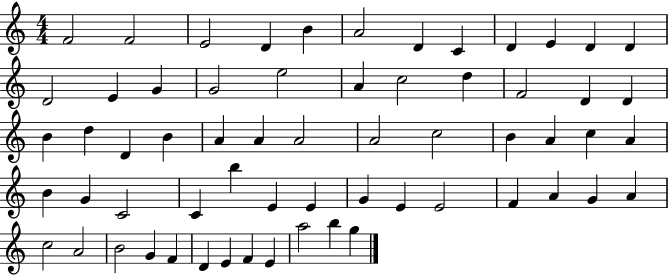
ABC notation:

X:1
T:
M:4/4
L:1/8
K:C
F4 F4 | E4 D2 B2 | A4 D2 C2 | D2 E2 D2 D2 |
D4 E2 G2 | G4 e4 | A2 c4 d2 | F4 D2 D2 |
B2 d2 D2 B2 | A2 A2 A4 | A4 c4 | B2 A2 c2 A2 |
B2 G2 C4 | C2 b2 E2 E2 | G2 E2 E4 | F2 A2 G2 A2 |
c4 A4 | B4 G2 F2 | D2 E2 F2 E2 | a4 b2 g2 |]